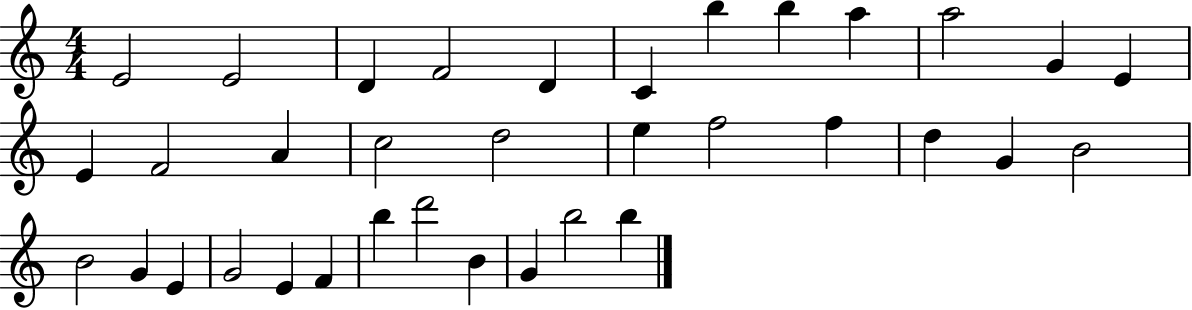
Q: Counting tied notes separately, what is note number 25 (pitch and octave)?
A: G4